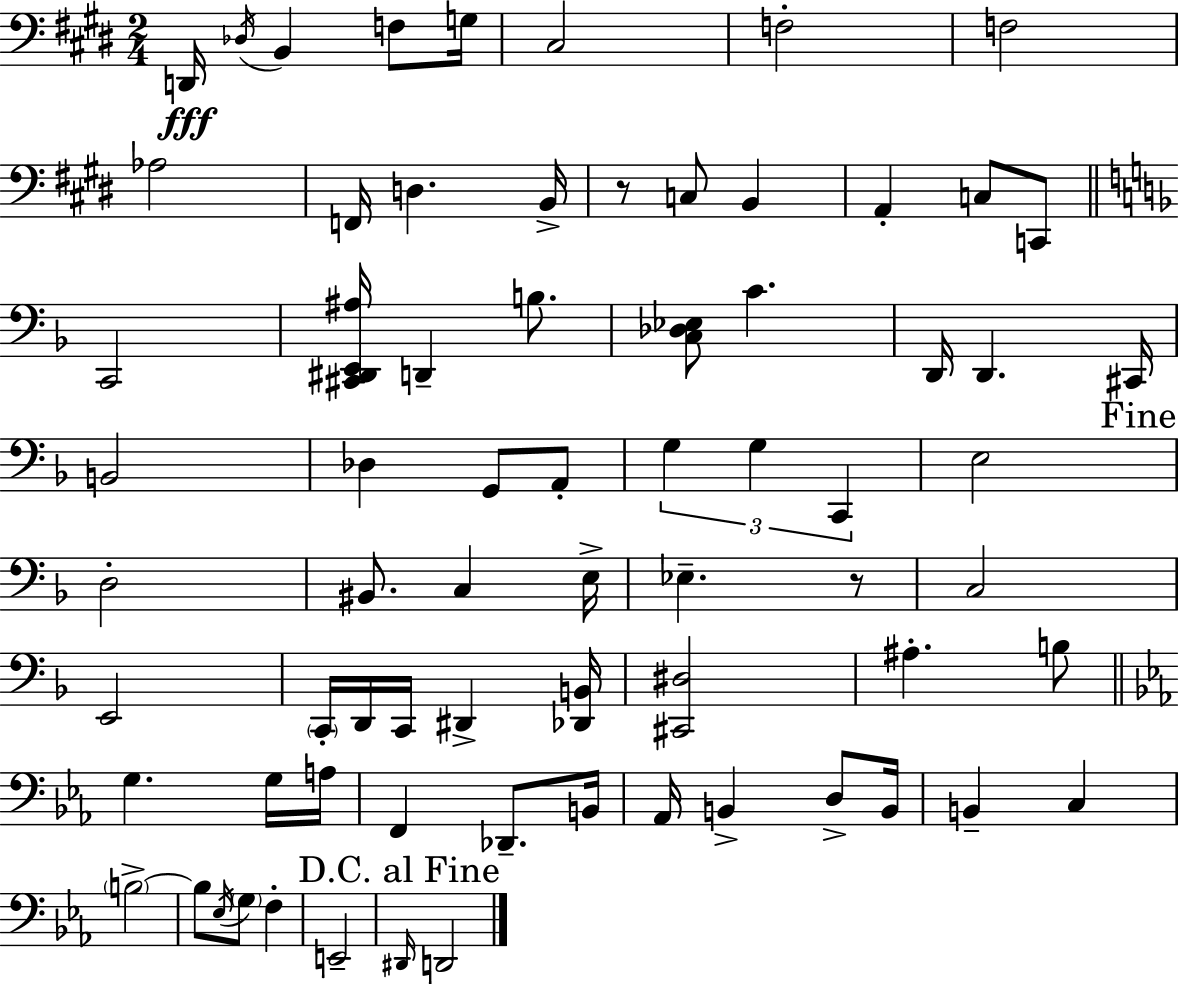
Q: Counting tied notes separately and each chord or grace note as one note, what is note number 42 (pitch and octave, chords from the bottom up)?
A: C2